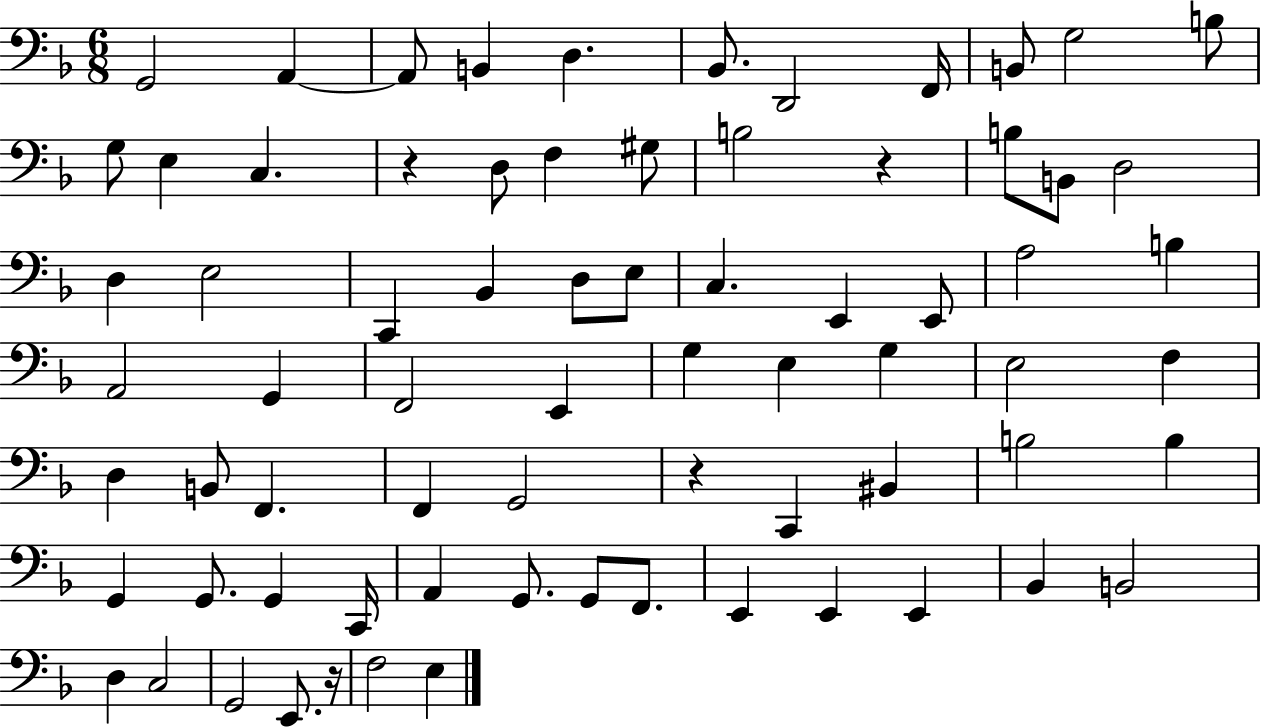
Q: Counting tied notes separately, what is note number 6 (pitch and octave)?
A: Bb2